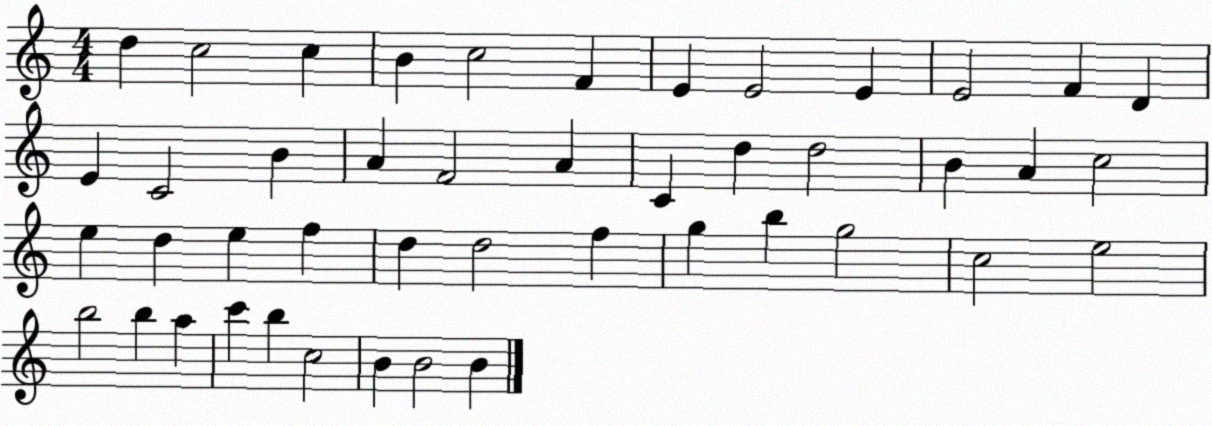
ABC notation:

X:1
T:
M:4/4
L:1/8
K:C
d2 c4 c2 | B2 c4 F2 | E2 E4 E2 | E4 F2 D2 |
E2 C4 B2 | A2 F4 A2 | C2 d2 d4 | B2 A2 c4 |
e2 d2 e2 f2 | d2 d4 f2 | g2 b2 g4 | c4 e4 |
b4 b2 a2 | c'2 b2 c4 | B2 B4 B2 |]